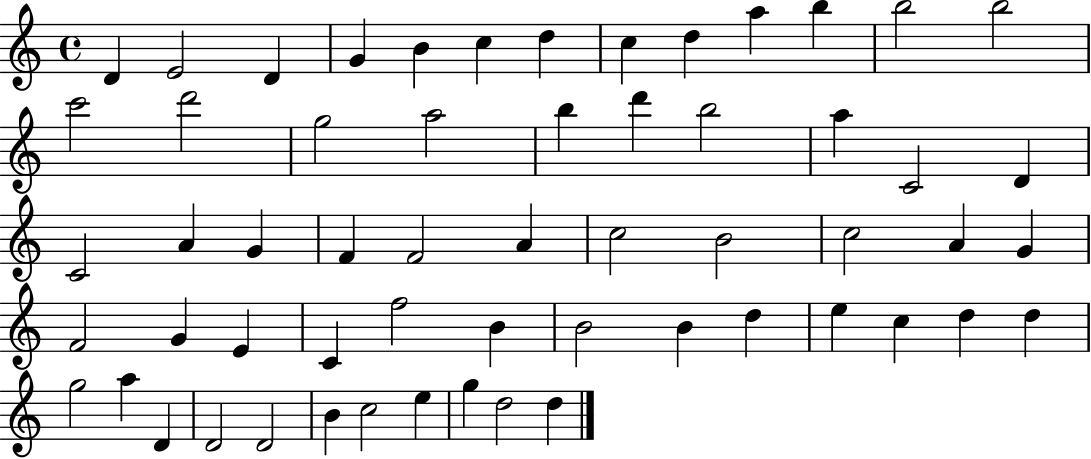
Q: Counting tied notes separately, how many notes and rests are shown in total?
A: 58